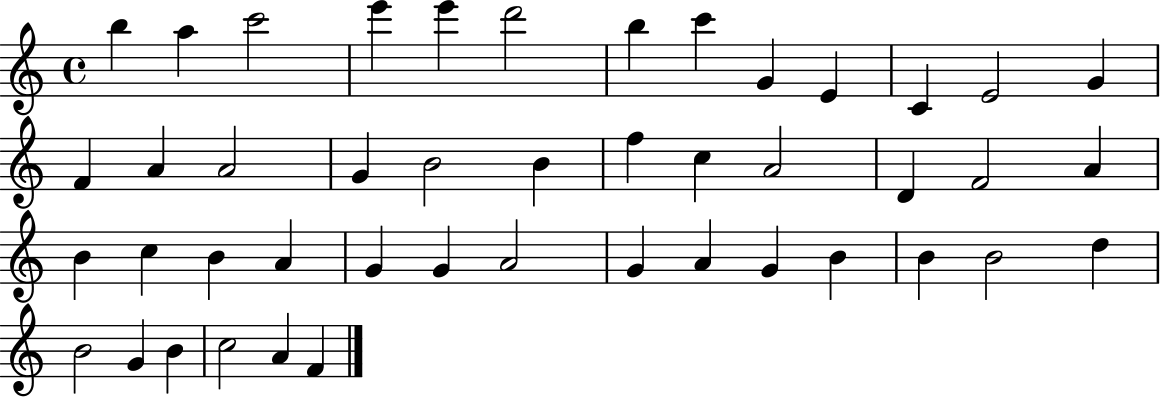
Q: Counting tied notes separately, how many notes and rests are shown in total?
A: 45